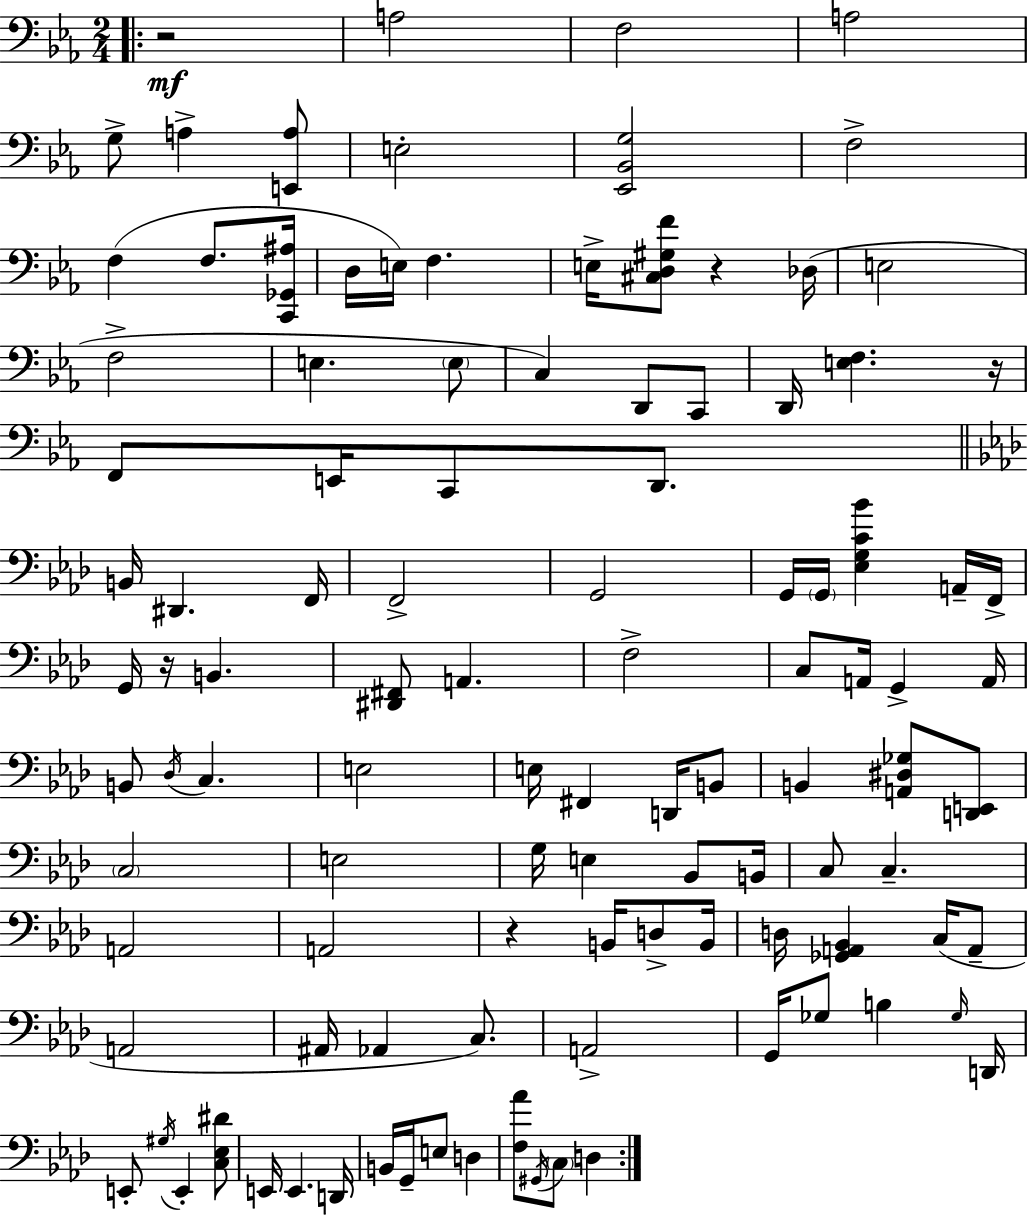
{
  \clef bass
  \numericTimeSignature
  \time 2/4
  \key c \minor
  \repeat volta 2 { \bar ".|:" r2\mf | a2 | f2 | a2 | \break g8-> a4-> <e, a>8 | e2-. | <ees, bes, g>2 | f2-> | \break f4( f8. <c, ges, ais>16 | d16 e16) f4. | e16-> <cis d gis f'>8 r4 des16( | e2 | \break f2-> | e4. \parenthesize e8 | c4) d,8 c,8 | d,16 <e f>4. r16 | \break f,8 e,16 c,8 d,8. | \bar "||" \break \key aes \major b,16 dis,4. f,16 | f,2-> | g,2 | g,16 \parenthesize g,16 <ees g c' bes'>4 a,16-- f,16-> | \break g,16 r16 b,4. | <dis, fis,>8 a,4. | f2-> | c8 a,16 g,4-> a,16 | \break b,8 \acciaccatura { des16 } c4. | e2 | e16 fis,4 d,16 b,8 | b,4 <a, dis ges>8 <d, e,>8 | \break \parenthesize c2 | e2 | g16 e4 bes,8 b,16 | c8 c4.-- | \break a,2 | a,2 | r4 b,16 d8-> b,16 | d16 <ges, a, bes,>4 c16( a,8-- | \break a,2 | ais,16 aes,4 c8.) | a,2-> | g,16 ges8 b4 \grace { ges16 } d,16 | \break e,8-. \acciaccatura { gis16 } e,4-. <c ees dis'>8 | e,16 e,4. d,16 | b,16 g,16-- e8 d4 | <f aes'>8 \acciaccatura { gis,16 } \parenthesize c8 d4 | \break }
}